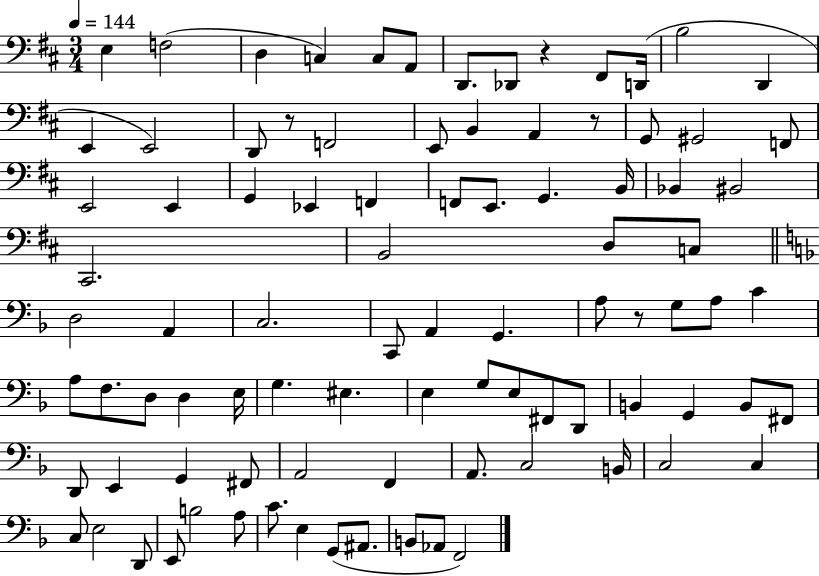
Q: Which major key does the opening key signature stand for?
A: D major